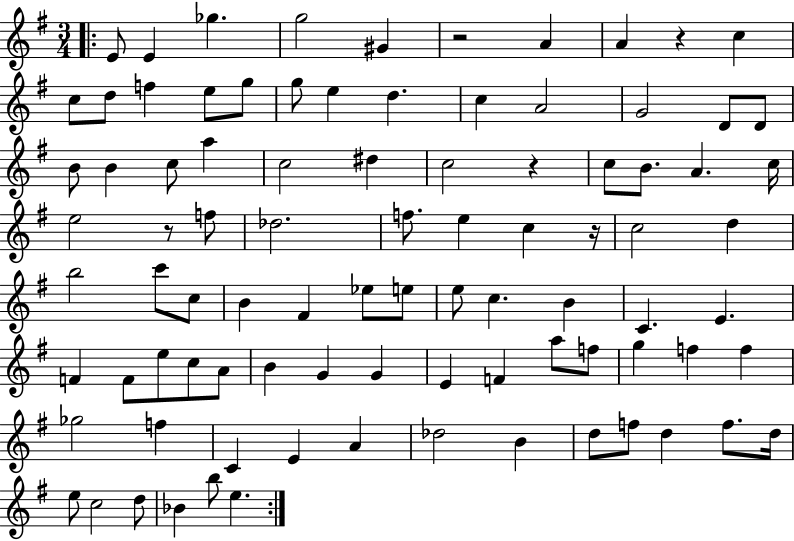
E4/e E4/q Gb5/q. G5/h G#4/q R/h A4/q A4/q R/q C5/q C5/e D5/e F5/q E5/e G5/e G5/e E5/q D5/q. C5/q A4/h G4/h D4/e D4/e B4/e B4/q C5/e A5/q C5/h D#5/q C5/h R/q C5/e B4/e. A4/q. C5/s E5/h R/e F5/e Db5/h. F5/e. E5/q C5/q R/s C5/h D5/q B5/h C6/e C5/e B4/q F#4/q Eb5/e E5/e E5/e C5/q. B4/q C4/q. E4/q. F4/q F4/e E5/e C5/e A4/e B4/q G4/q G4/q E4/q F4/q A5/e F5/e G5/q F5/q F5/q Gb5/h F5/q C4/q E4/q A4/q Db5/h B4/q D5/e F5/e D5/q F5/e. D5/s E5/e C5/h D5/e Bb4/q B5/e E5/q.